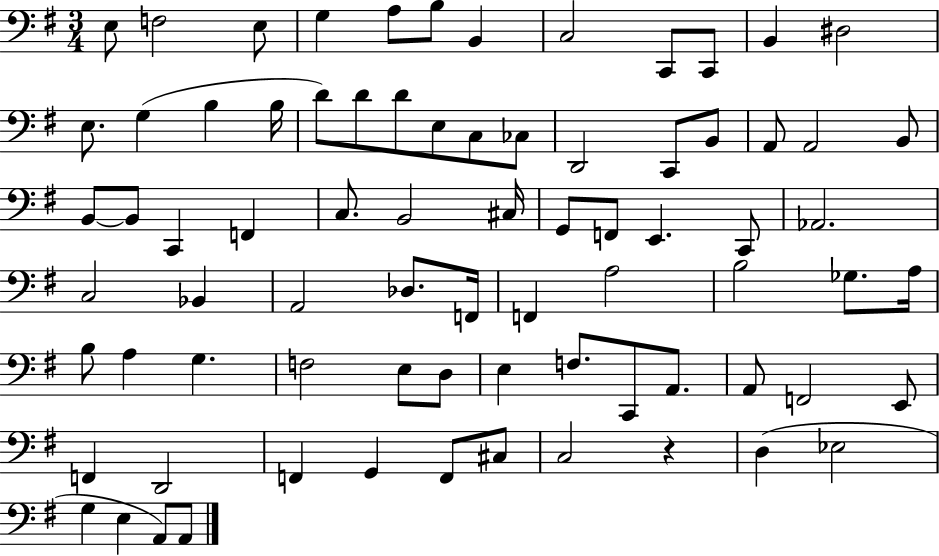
{
  \clef bass
  \numericTimeSignature
  \time 3/4
  \key g \major
  e8 f2 e8 | g4 a8 b8 b,4 | c2 c,8 c,8 | b,4 dis2 | \break e8. g4( b4 b16 | d'8) d'8 d'8 e8 c8 ces8 | d,2 c,8 b,8 | a,8 a,2 b,8 | \break b,8~ b,8 c,4 f,4 | c8. b,2 cis16 | g,8 f,8 e,4. c,8 | aes,2. | \break c2 bes,4 | a,2 des8. f,16 | f,4 a2 | b2 ges8. a16 | \break b8 a4 g4. | f2 e8 d8 | e4 f8. c,8 a,8. | a,8 f,2 e,8 | \break f,4 d,2 | f,4 g,4 f,8 cis8 | c2 r4 | d4( ees2 | \break g4 e4 a,8) a,8 | \bar "|."
}